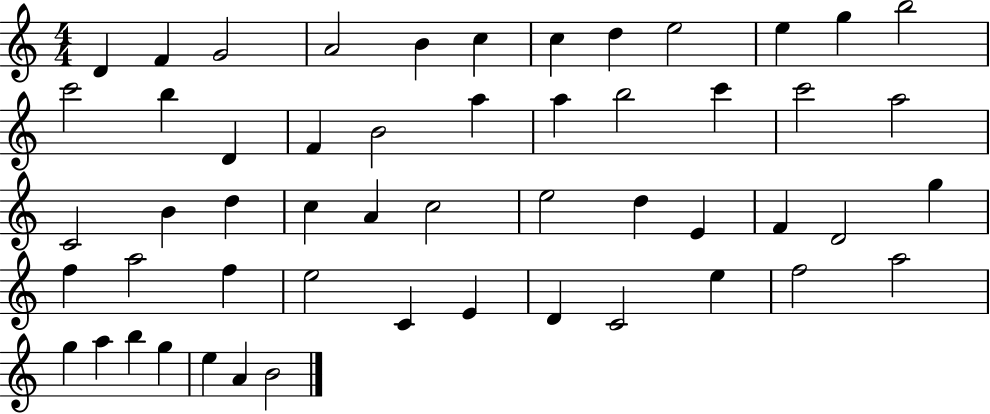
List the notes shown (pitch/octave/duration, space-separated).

D4/q F4/q G4/h A4/h B4/q C5/q C5/q D5/q E5/h E5/q G5/q B5/h C6/h B5/q D4/q F4/q B4/h A5/q A5/q B5/h C6/q C6/h A5/h C4/h B4/q D5/q C5/q A4/q C5/h E5/h D5/q E4/q F4/q D4/h G5/q F5/q A5/h F5/q E5/h C4/q E4/q D4/q C4/h E5/q F5/h A5/h G5/q A5/q B5/q G5/q E5/q A4/q B4/h